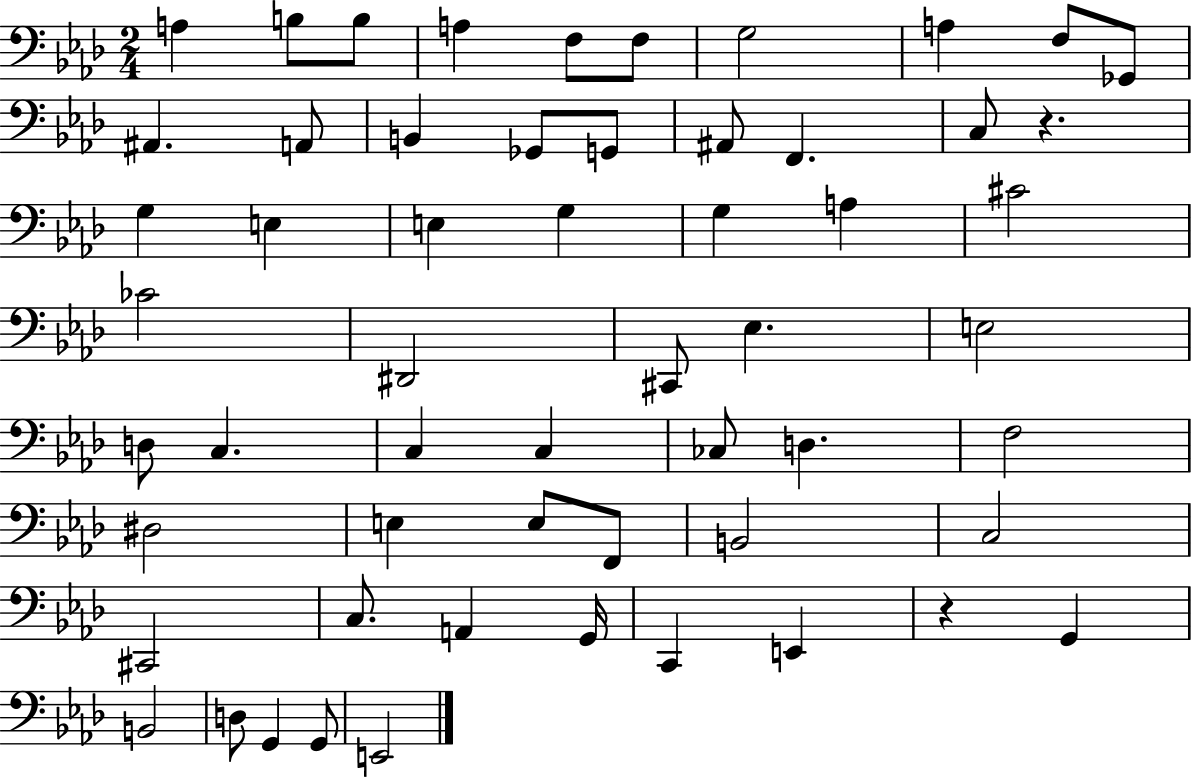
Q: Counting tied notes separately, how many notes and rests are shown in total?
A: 57